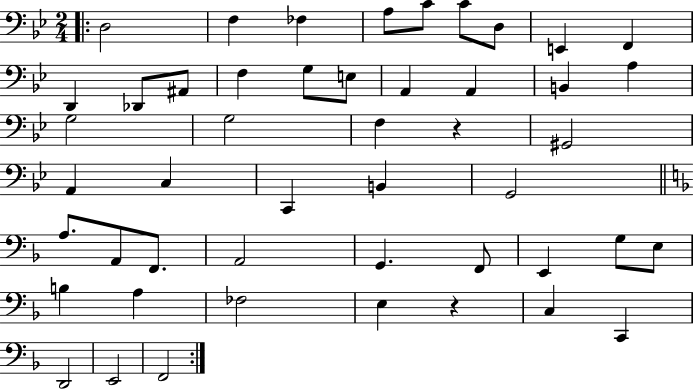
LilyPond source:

{
  \clef bass
  \numericTimeSignature
  \time 2/4
  \key bes \major
  \repeat volta 2 { \bar ".|:" d2 | f4 fes4 | a8 c'8 c'8 d8 | e,4 f,4 | \break d,4 des,8 ais,8 | f4 g8 e8 | a,4 a,4 | b,4 a4 | \break g2 | g2 | f4 r4 | gis,2 | \break a,4 c4 | c,4 b,4 | g,2 | \bar "||" \break \key d \minor a8. a,8 f,8. | a,2 | g,4. f,8 | e,4 g8 e8 | \break b4 a4 | fes2 | e4 r4 | c4 c,4 | \break d,2 | e,2 | f,2 | }
}